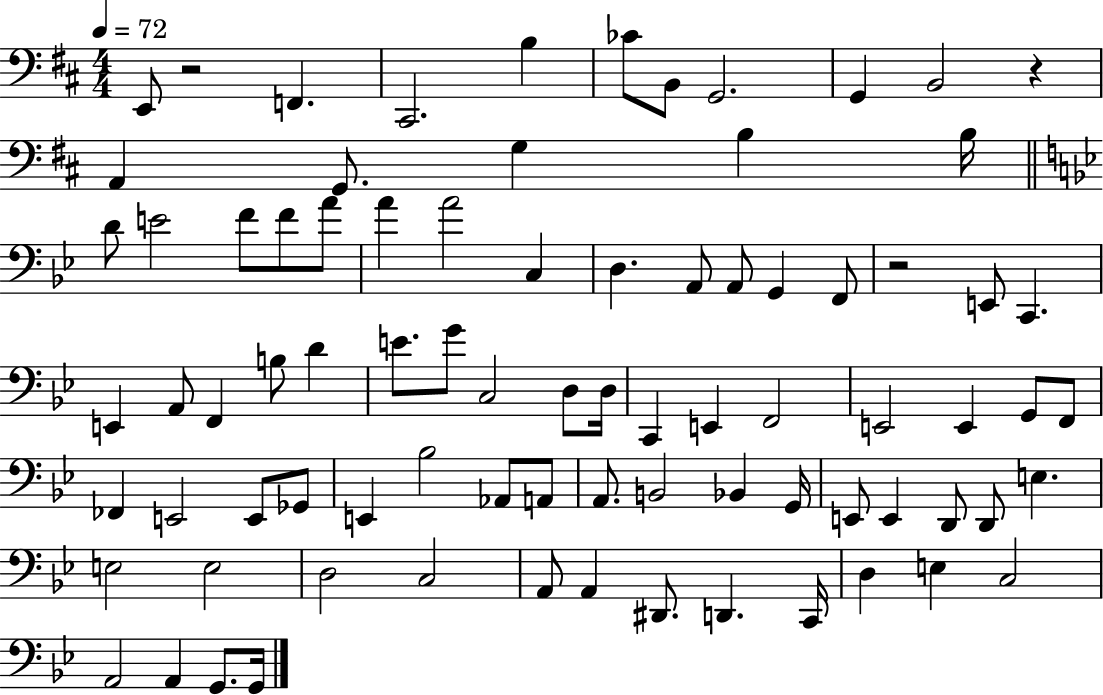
{
  \clef bass
  \numericTimeSignature
  \time 4/4
  \key d \major
  \tempo 4 = 72
  e,8 r2 f,4. | cis,2. b4 | ces'8 b,8 g,2. | g,4 b,2 r4 | \break a,4 g,8. g4 b4 b16 | \bar "||" \break \key bes \major d'8 e'2 f'8 f'8 a'8 | a'4 a'2 c4 | d4. a,8 a,8 g,4 f,8 | r2 e,8 c,4. | \break e,4 a,8 f,4 b8 d'4 | e'8. g'8 c2 d8 d16 | c,4 e,4 f,2 | e,2 e,4 g,8 f,8 | \break fes,4 e,2 e,8 ges,8 | e,4 bes2 aes,8 a,8 | a,8. b,2 bes,4 g,16 | e,8 e,4 d,8 d,8 e4. | \break e2 e2 | d2 c2 | a,8 a,4 dis,8. d,4. c,16 | d4 e4 c2 | \break a,2 a,4 g,8. g,16 | \bar "|."
}